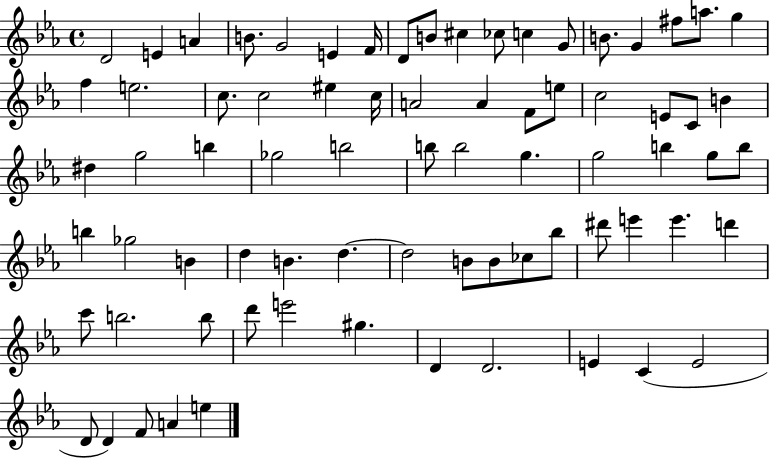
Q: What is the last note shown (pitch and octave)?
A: E5